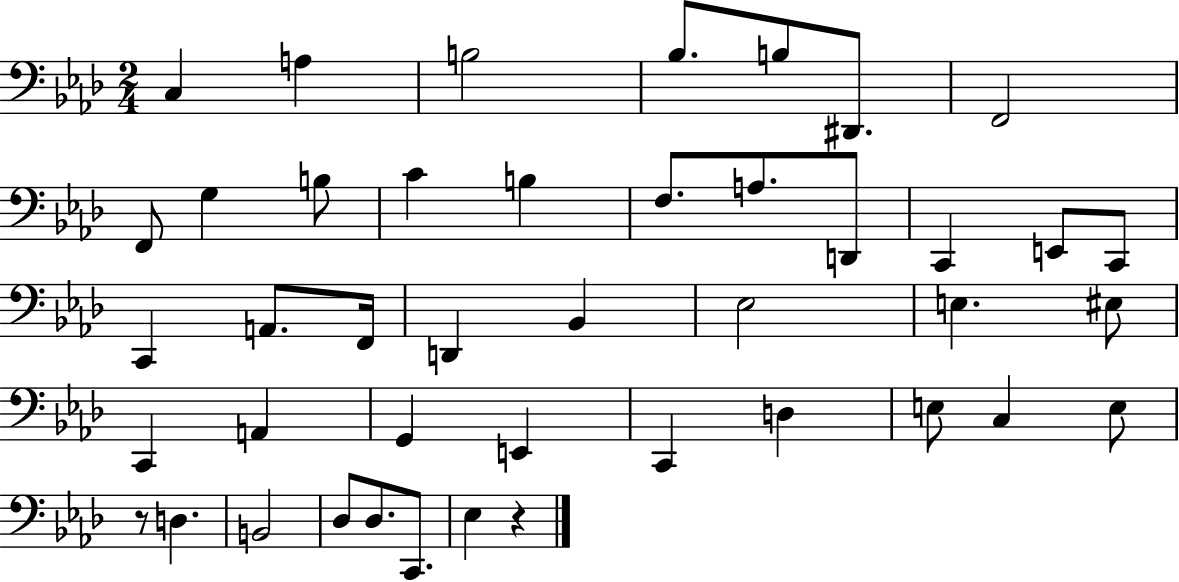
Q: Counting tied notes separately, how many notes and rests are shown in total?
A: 43